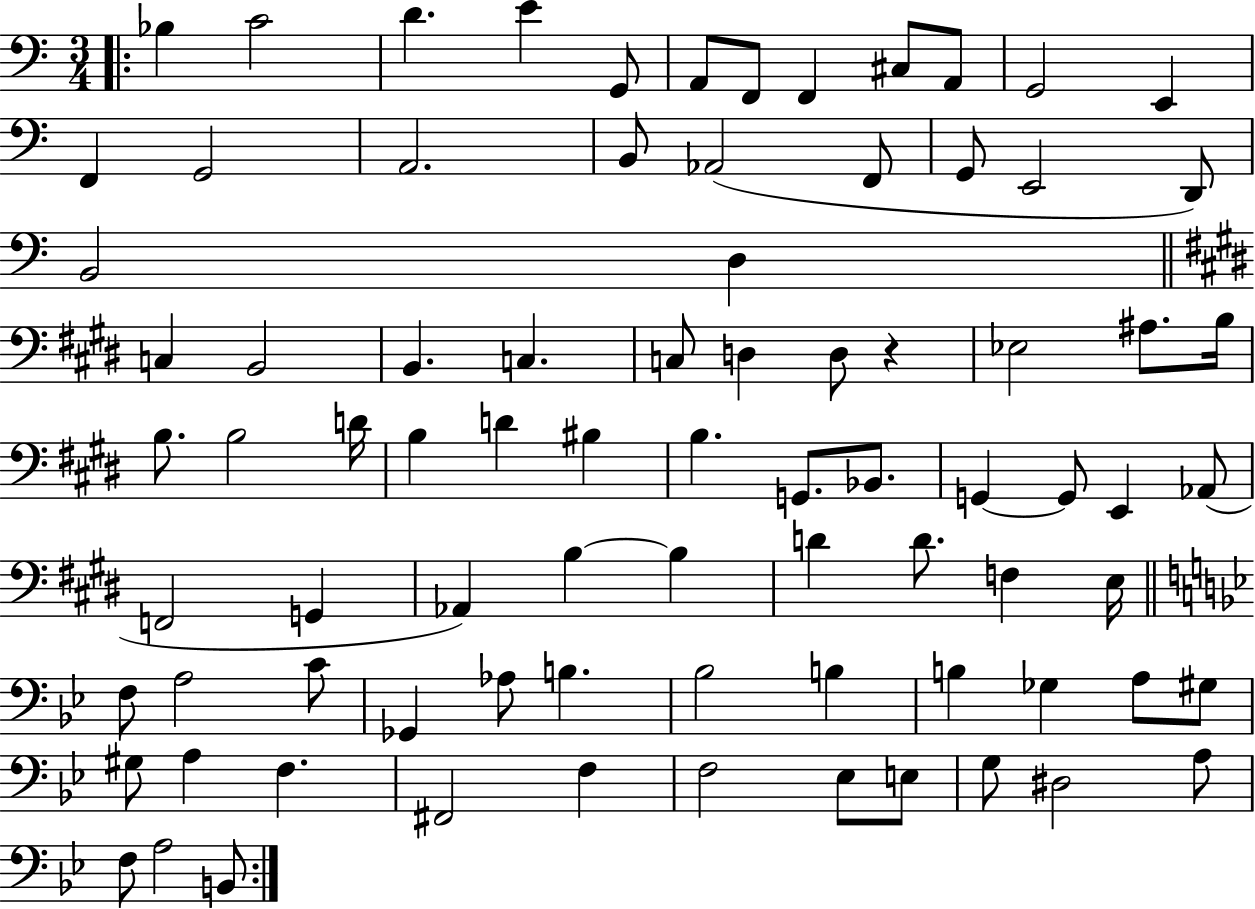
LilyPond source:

{
  \clef bass
  \numericTimeSignature
  \time 3/4
  \key c \major
  \repeat volta 2 { \bar ".|:" bes4 c'2 | d'4. e'4 g,8 | a,8 f,8 f,4 cis8 a,8 | g,2 e,4 | \break f,4 g,2 | a,2. | b,8 aes,2( f,8 | g,8 e,2 d,8) | \break b,2 d4 | \bar "||" \break \key e \major c4 b,2 | b,4. c4. | c8 d4 d8 r4 | ees2 ais8. b16 | \break b8. b2 d'16 | b4 d'4 bis4 | b4. g,8. bes,8. | g,4~ g,8 e,4 aes,8( | \break f,2 g,4 | aes,4) b4~ b4 | d'4 d'8. f4 e16 | \bar "||" \break \key bes \major f8 a2 c'8 | ges,4 aes8 b4. | bes2 b4 | b4 ges4 a8 gis8 | \break gis8 a4 f4. | fis,2 f4 | f2 ees8 e8 | g8 dis2 a8 | \break f8 a2 b,8 | }
}